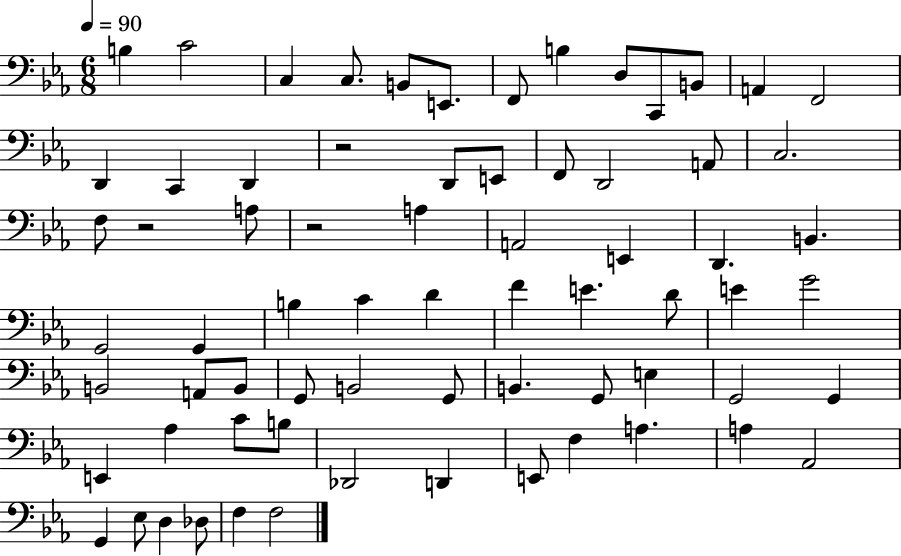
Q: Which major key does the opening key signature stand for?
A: Eb major